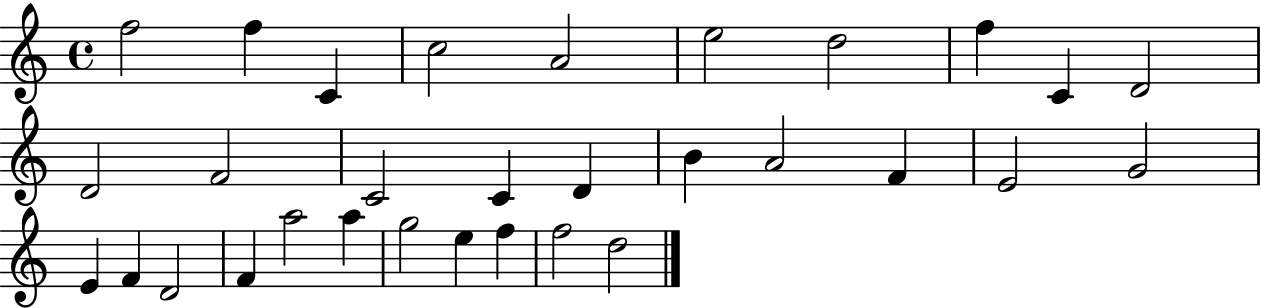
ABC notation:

X:1
T:
M:C
L:1/8
K:C
f4 f2 C2 | c4 A4 | e4 d4 | f2 C2 D4 |
D4 F4 | C4 C2 D2 | B2 A4 F2 | E4 G4 |
E2 F2 D4 | F2 a4 a2 | g4 e2 f2 | f4 d4 |]